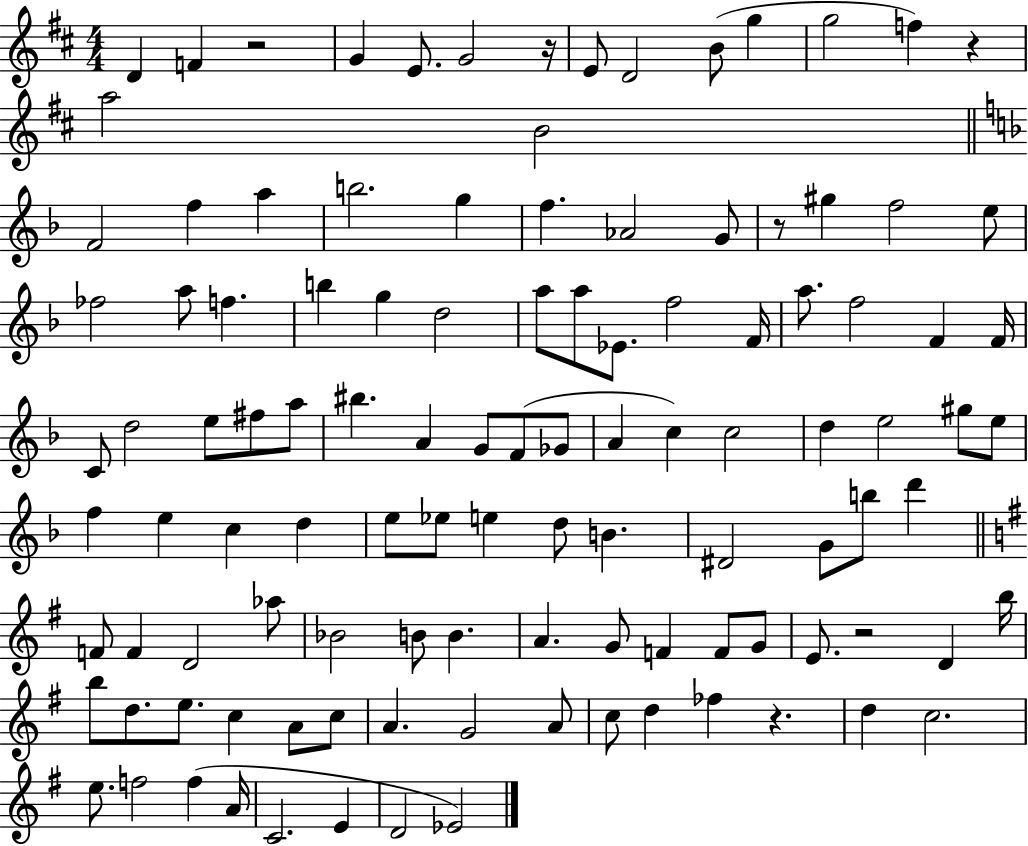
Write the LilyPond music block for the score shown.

{
  \clef treble
  \numericTimeSignature
  \time 4/4
  \key d \major
  d'4 f'4 r2 | g'4 e'8. g'2 r16 | e'8 d'2 b'8( g''4 | g''2 f''4) r4 | \break a''2 b'2 | \bar "||" \break \key f \major f'2 f''4 a''4 | b''2. g''4 | f''4. aes'2 g'8 | r8 gis''4 f''2 e''8 | \break fes''2 a''8 f''4. | b''4 g''4 d''2 | a''8 a''8 ees'8. f''2 f'16 | a''8. f''2 f'4 f'16 | \break c'8 d''2 e''8 fis''8 a''8 | bis''4. a'4 g'8 f'8( ges'8 | a'4 c''4) c''2 | d''4 e''2 gis''8 e''8 | \break f''4 e''4 c''4 d''4 | e''8 ees''8 e''4 d''8 b'4. | dis'2 g'8 b''8 d'''4 | \bar "||" \break \key g \major f'8 f'4 d'2 aes''8 | bes'2 b'8 b'4. | a'4. g'8 f'4 f'8 g'8 | e'8. r2 d'4 b''16 | \break b''8 d''8. e''8. c''4 a'8 c''8 | a'4. g'2 a'8 | c''8 d''4 fes''4 r4. | d''4 c''2. | \break e''8. f''2 f''4( a'16 | c'2. e'4 | d'2 ees'2) | \bar "|."
}